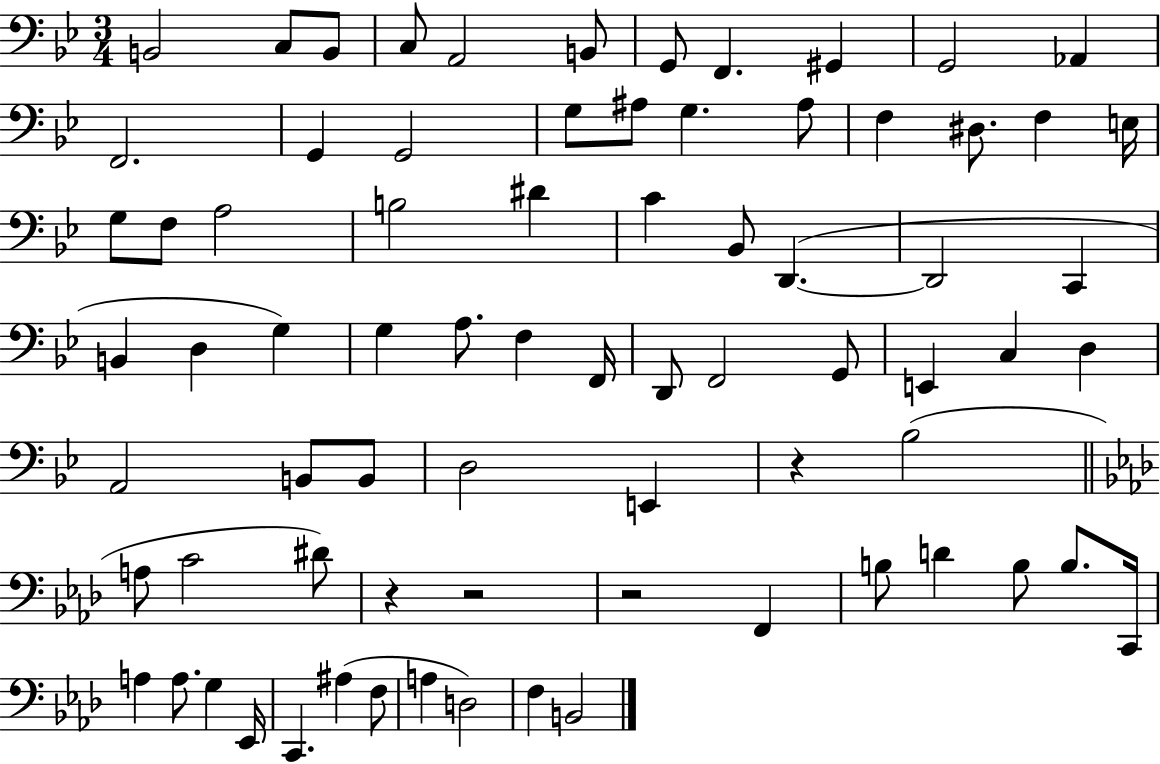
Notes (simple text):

B2/h C3/e B2/e C3/e A2/h B2/e G2/e F2/q. G#2/q G2/h Ab2/q F2/h. G2/q G2/h G3/e A#3/e G3/q. A#3/e F3/q D#3/e. F3/q E3/s G3/e F3/e A3/h B3/h D#4/q C4/q Bb2/e D2/q. D2/h C2/q B2/q D3/q G3/q G3/q A3/e. F3/q F2/s D2/e F2/h G2/e E2/q C3/q D3/q A2/h B2/e B2/e D3/h E2/q R/q Bb3/h A3/e C4/h D#4/e R/q R/h R/h F2/q B3/e D4/q B3/e B3/e. C2/s A3/q A3/e. G3/q Eb2/s C2/q. A#3/q F3/e A3/q D3/h F3/q B2/h